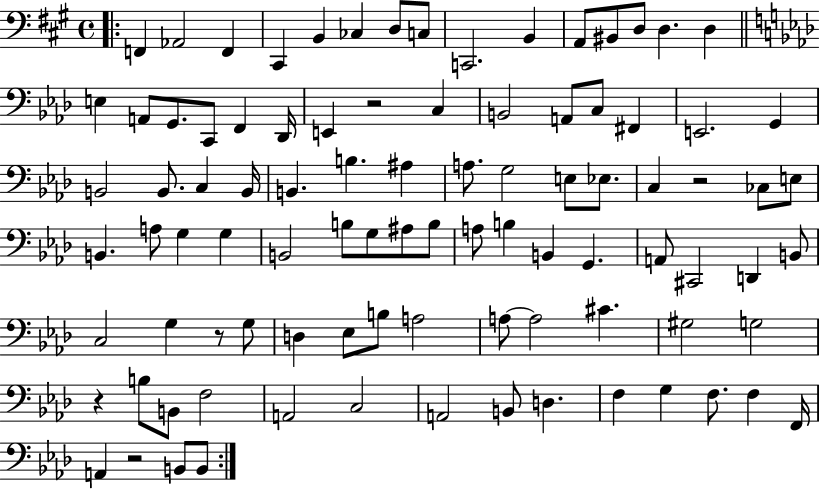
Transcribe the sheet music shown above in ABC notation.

X:1
T:
M:C
L:1/8
K:A clef=bass
|: =F,,2 _A,,4 =F,,2 | C,,2 B,,2 _C,2 D, =C, | =C,,6 B,,2 | A,, ^B,, D, D,3 D,2 ||
K:Ab clef=bass
=E,2 =A,, G,,3/2 C,, F,,2 D,,/2 | =E,,2 z4 C,2 | =B,,4 =A,, C, ^F,,2 | =E,,6 G,,2 |
=B,,4 =B,,3/2 C,2 =B,,/2 | =B,,3 =B,3 ^A,2 | =A,3/2 G,4 =E, _E,3/2 | C,2 z4 _C, =E, |
=B,,3 =A, G,2 G,2 | =B,,4 =B, G, ^A, =B, | =A, =B,2 =B,,2 G,,3 | =A,, ^C,,4 =D,,2 =B,, |
C,4 G,2 z G, | =D,2 E, =B, =A,4 | =A,- =A,4 ^C3 | ^G,4 =G,4 |
z2 =B, =B,, F,4 | =A,,4 C,4 | =A,,4 =B,, =D,3 | F,2 G,2 F,3/2 F,2 F,,/2 |
=A,,2 z4 =B,, =B,, :|